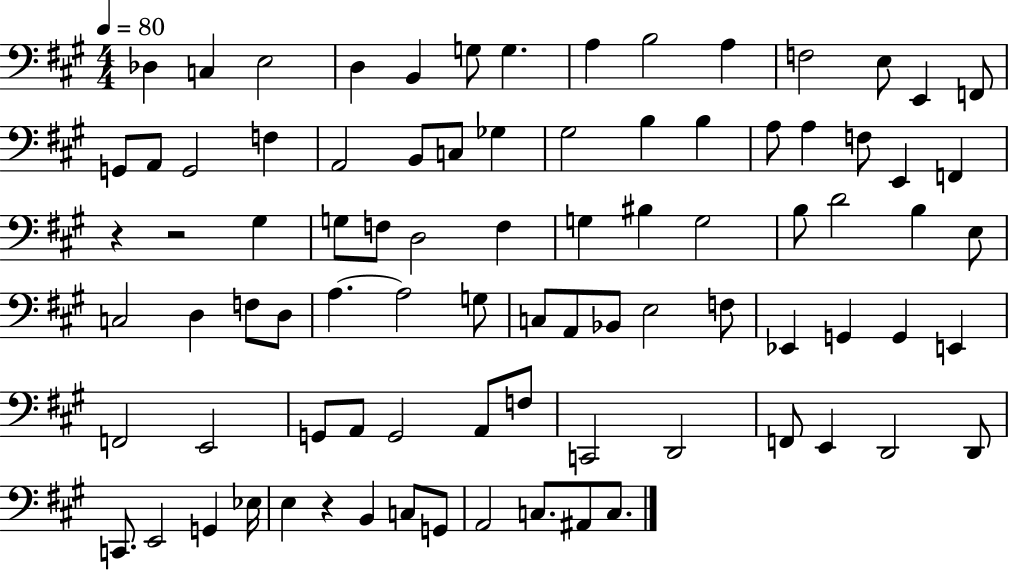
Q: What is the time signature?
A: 4/4